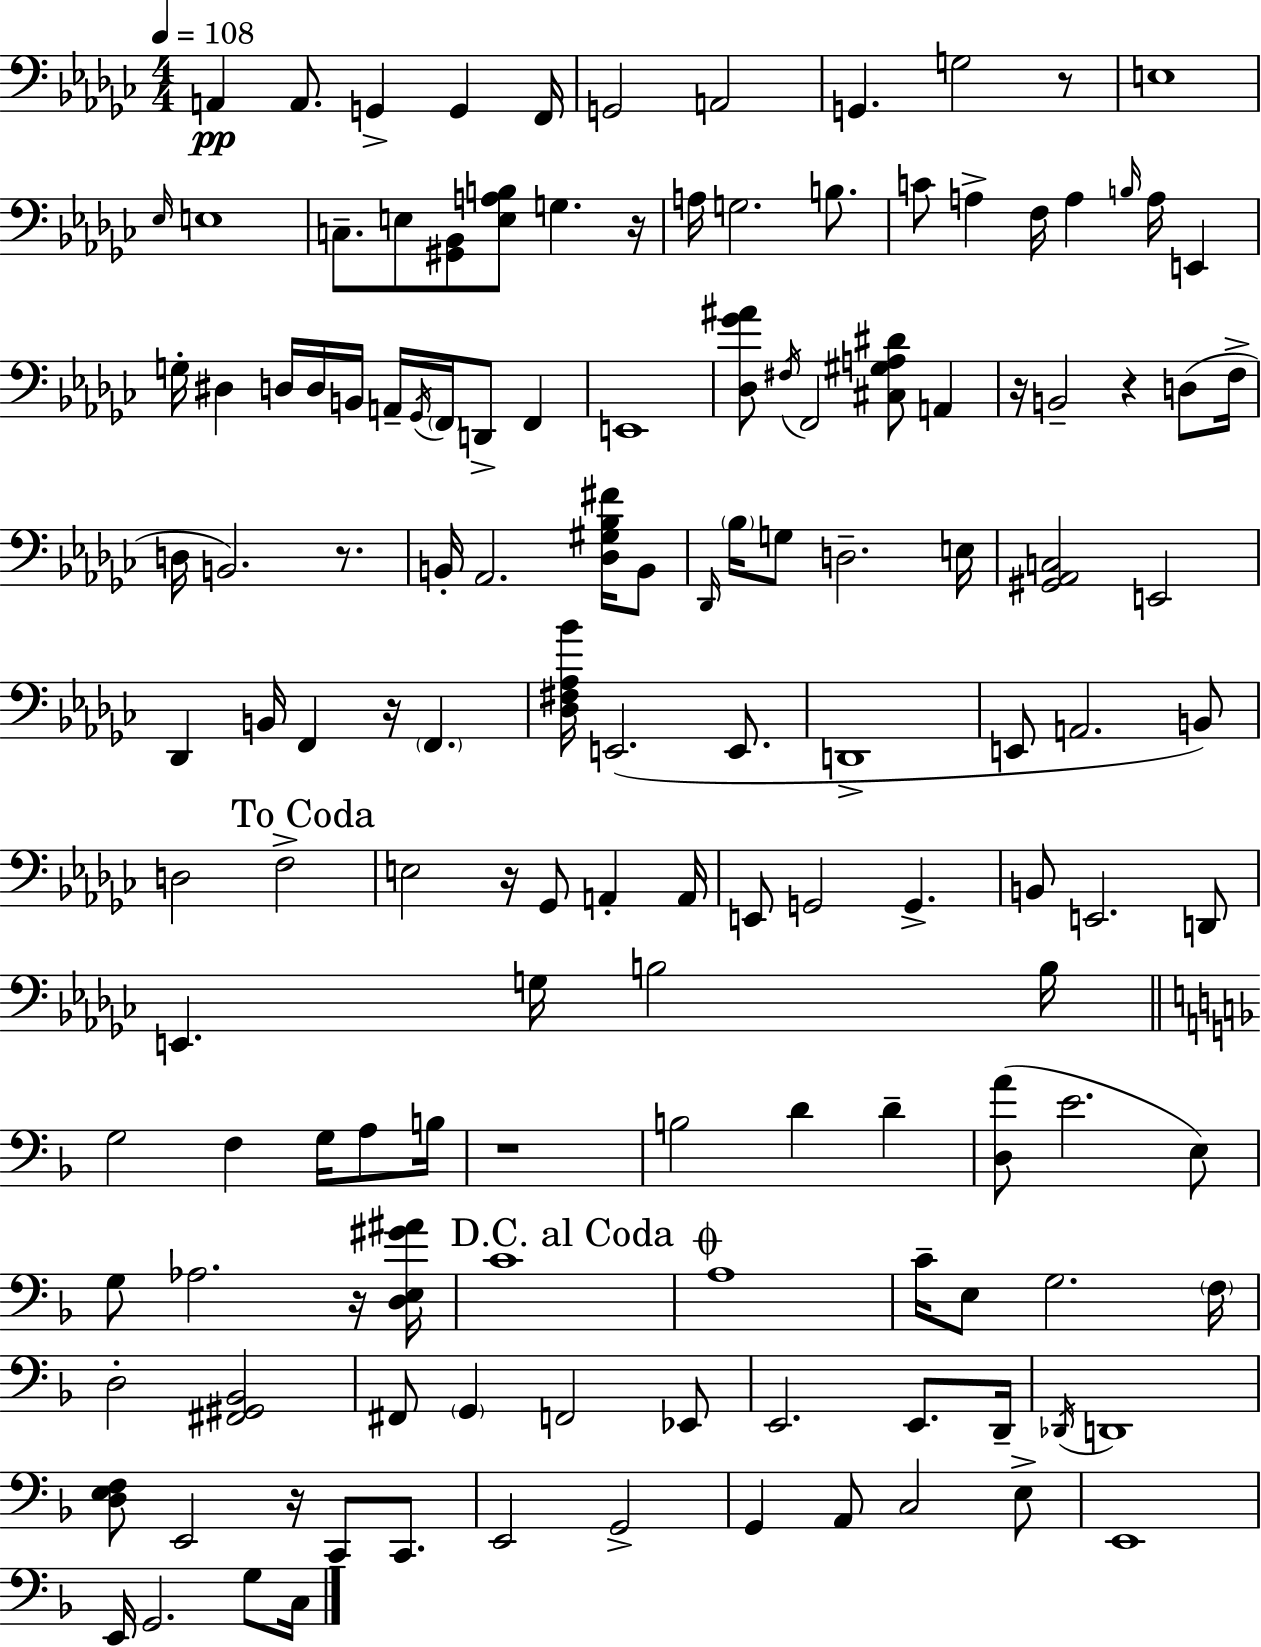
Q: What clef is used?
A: bass